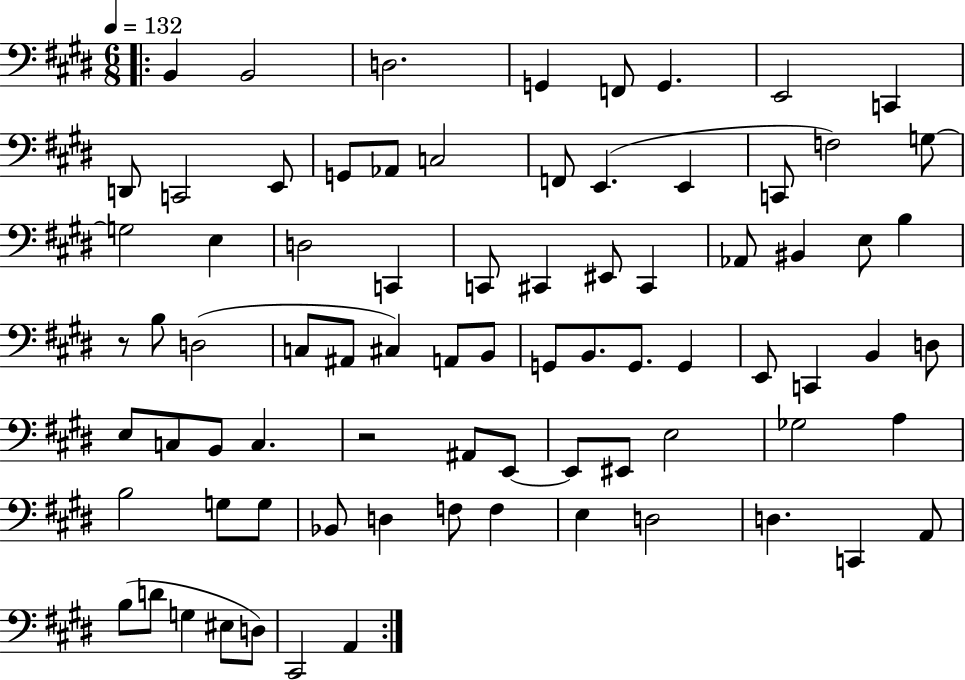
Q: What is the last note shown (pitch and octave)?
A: A2